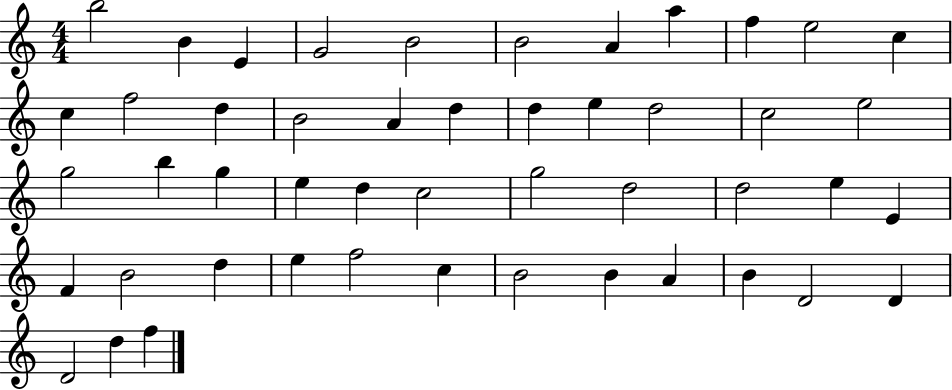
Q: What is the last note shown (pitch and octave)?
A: F5